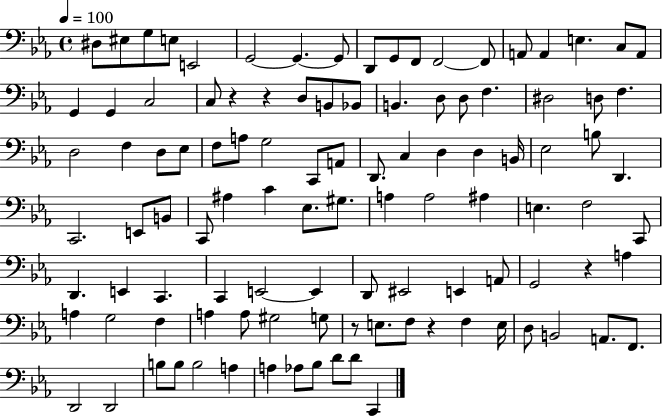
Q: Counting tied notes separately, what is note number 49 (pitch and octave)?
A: D2